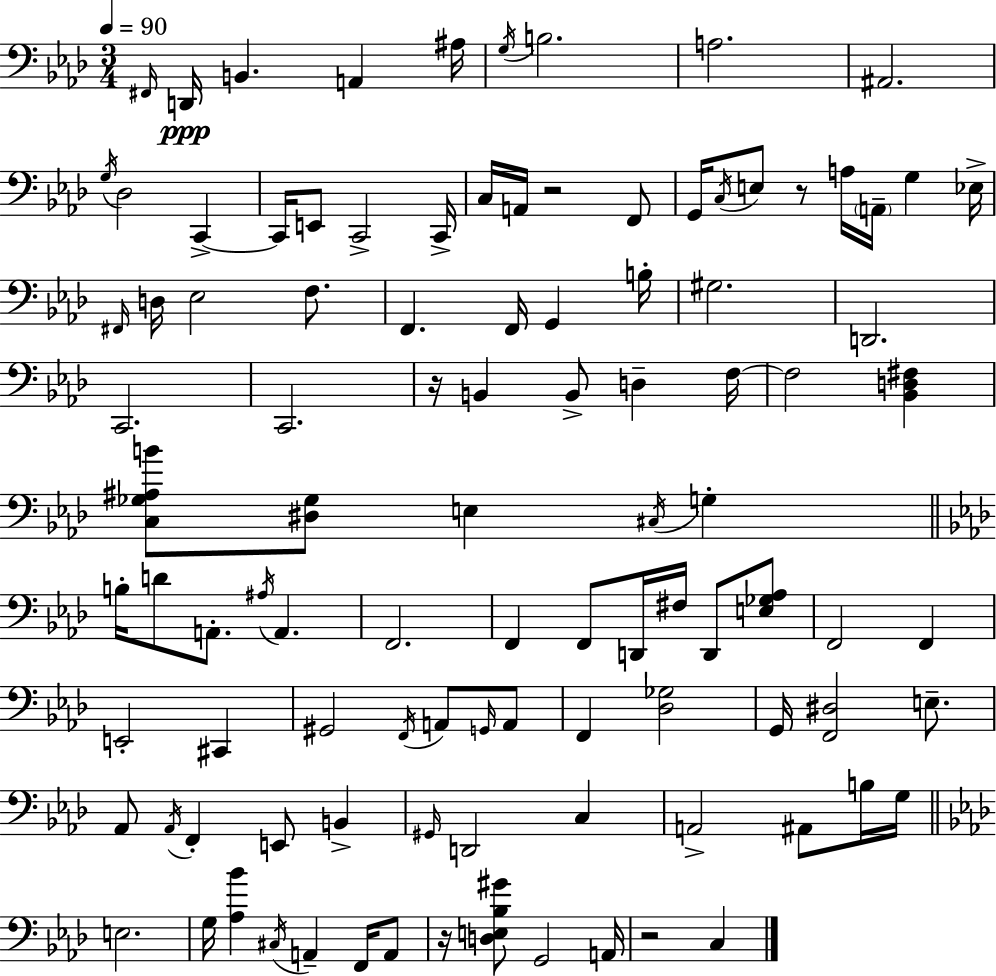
X:1
T:
M:3/4
L:1/8
Q:1/4=90
K:Fm clef=bass
{^F,,/2} !ppp!=D,,/2 =B,,3 =A,,2 ^A,/2 | {/G,/2} =B,6 | =A,6 | ^A,,6 |
{/G,/2} D,4 !accent!C,,2- | C,,/2 =E,, !accent!C,,4 !accent!C,,/2 | C,/2 =A,,/2 z4 F,, | G,,/2 {/C,/2} =E, z =A,/2 !tenuto!=A,,/2 G,2 !accent!_E,/2 |
{^F,,/2} =D,/2 E,4 =F,3/2 | F,,3 F,,/2 G,,2 .=B,/2 | ^G,6 | =D,,6 |
C,,6 | C,,6 | z/2 =B,,2 !accent!=B,, !tenuto!=D,2 F,/2- | F,4 [B,,=D,^F,]2 |
[C,_G,^A,=B] [^D,_G,] =E,2 {/^C,/2} .=G,2 ||
K:Ab clef=bass
.=B,/2 =D .=A,,3/2 {/^A,/2} =A,,3 | F,,6 | F,,2 F,, =D,,/2 ^F,/2 =D,, [=E,_G,A,] | F,,4 F,,2 |
.=E,,4 ^C,,2 | ^G,,4 {/F,,/2} =A,, {=G,,/2} =A,, | F,,2 [D,_G,]4 | G,,/2 [F,,^D,]4 !tenuto!=E,3/2 |
A,, {/A,,/2} .F,,2 =E,, !accent!=B,,2 | {^G,,/2} =D,,4 C,2 | !accent!=A,,4 ^A,, =B,/2 G,/2 ||
K:Ab clef=bass
=E,6 | G,/2 [A,B]2 {/^C,/2} !tenuto!=A,,2 F,,/2 =A,, | z/2 [=D,=E,B,^G] =G,,4 =A,,/2 | z4 C,2 |]